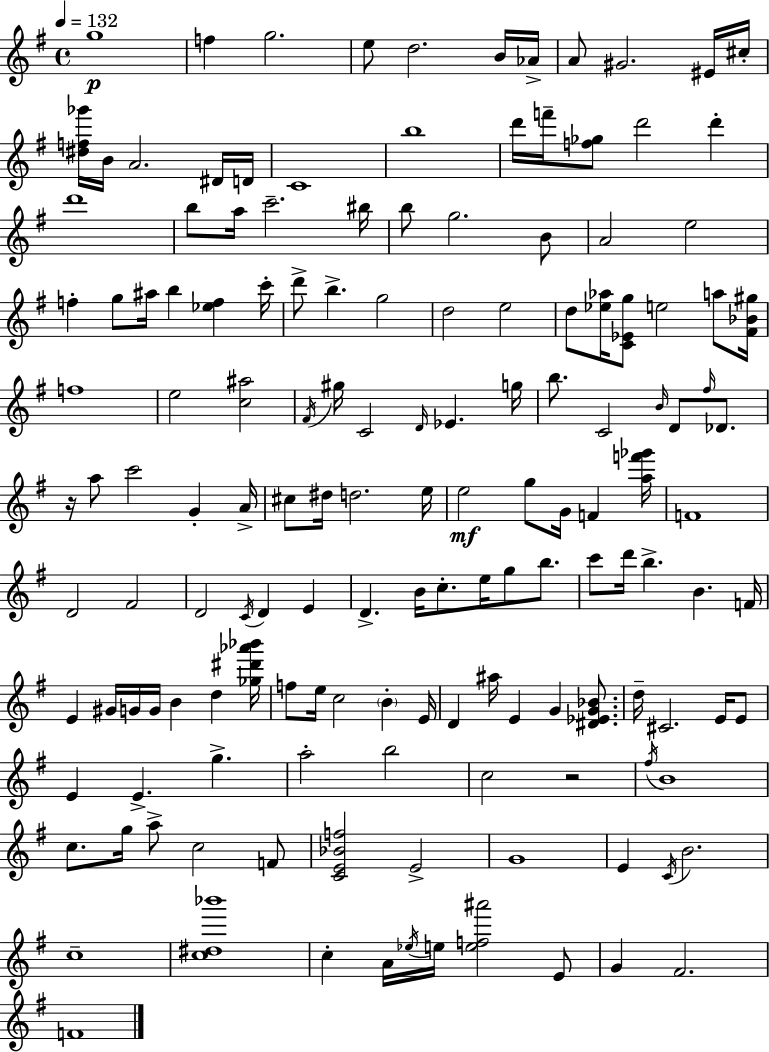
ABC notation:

X:1
T:
M:C
L:1/8
Q:1/4=132
K:Em
!p!g8 | =f2 g6 | e d6 B/2 !accent!_A/2 | A ^G6 ^E/2 .^c/2 |
[^d=f_g']/2 B/2 A6 ^D/2 =D/2 | C8 | b8 | d'/2 !tenuto!=f'/2 [=f_g] d'4 .d'2 |
d'8 | b a/2 !tenuto!c'6 ^b/2 | b g6 B | A4 e4 |
.=f2 g ^a/2 b2 [_e=f]2 .c'/2 | !accent!d' !accent!b3 g4 | d4 e4 | d [_e_a]/2 [C_Eg] =e4 =a [F_B^g]/2 |
=f8 | e4 [c^a]4 | {/F/2} ^g/2 C4 {D/2} _E3 =g/2 | b3/2 C4 {B/2} D {f/2} _D3/2 |
z/2 a c'4 .G2 !accent!A/2 | ^c ^d/2 =d6 e/2 | !mf!e4 g G/2 =F2 [a=f'_g']/2 | =F8 |
D4 F4 | D4 {/C/2} D2 E2 | !accent!D3 B/2 .c3/2 e/2 g b3/2 | c' d'/2 !accent!b3 B3 =F/2 |
E2 ^G/2 =G/2 =G/2 B2 d2 [_g^d'_a'_b']/2 | =f e/2 c4 .B2 E/2 | D2 ^a/2 E2 G2 [^D_EG_B]3/2 | !tenuto!d/2 ^C6 E/2 E |
E2 !accent!E3 !accent!g3 | .a4 b4 | c4 z4 | {/f/2} B8 |
c3/2 g/2 !accent!a c4 =F | [CE_B=f]4 !accent!E4 | G8 | E2 {/C/2} B6 |
!tenuto!c8 | [c^d_b']8 | .c2 A/2 {/_e/2} =e/2 [=e=f^a']4 =E | G2 F6 |
=F8 |]